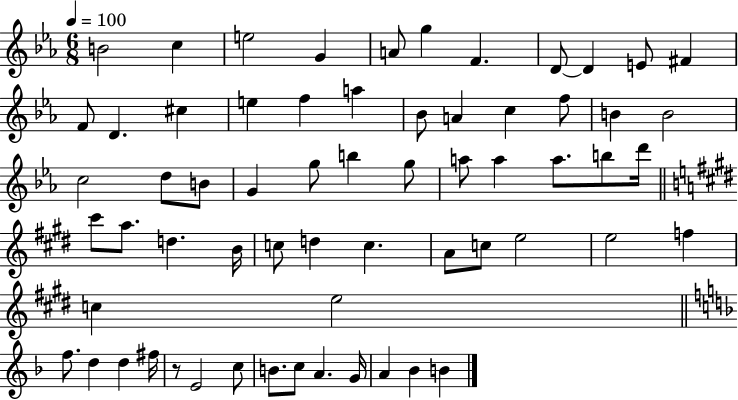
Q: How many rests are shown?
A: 1